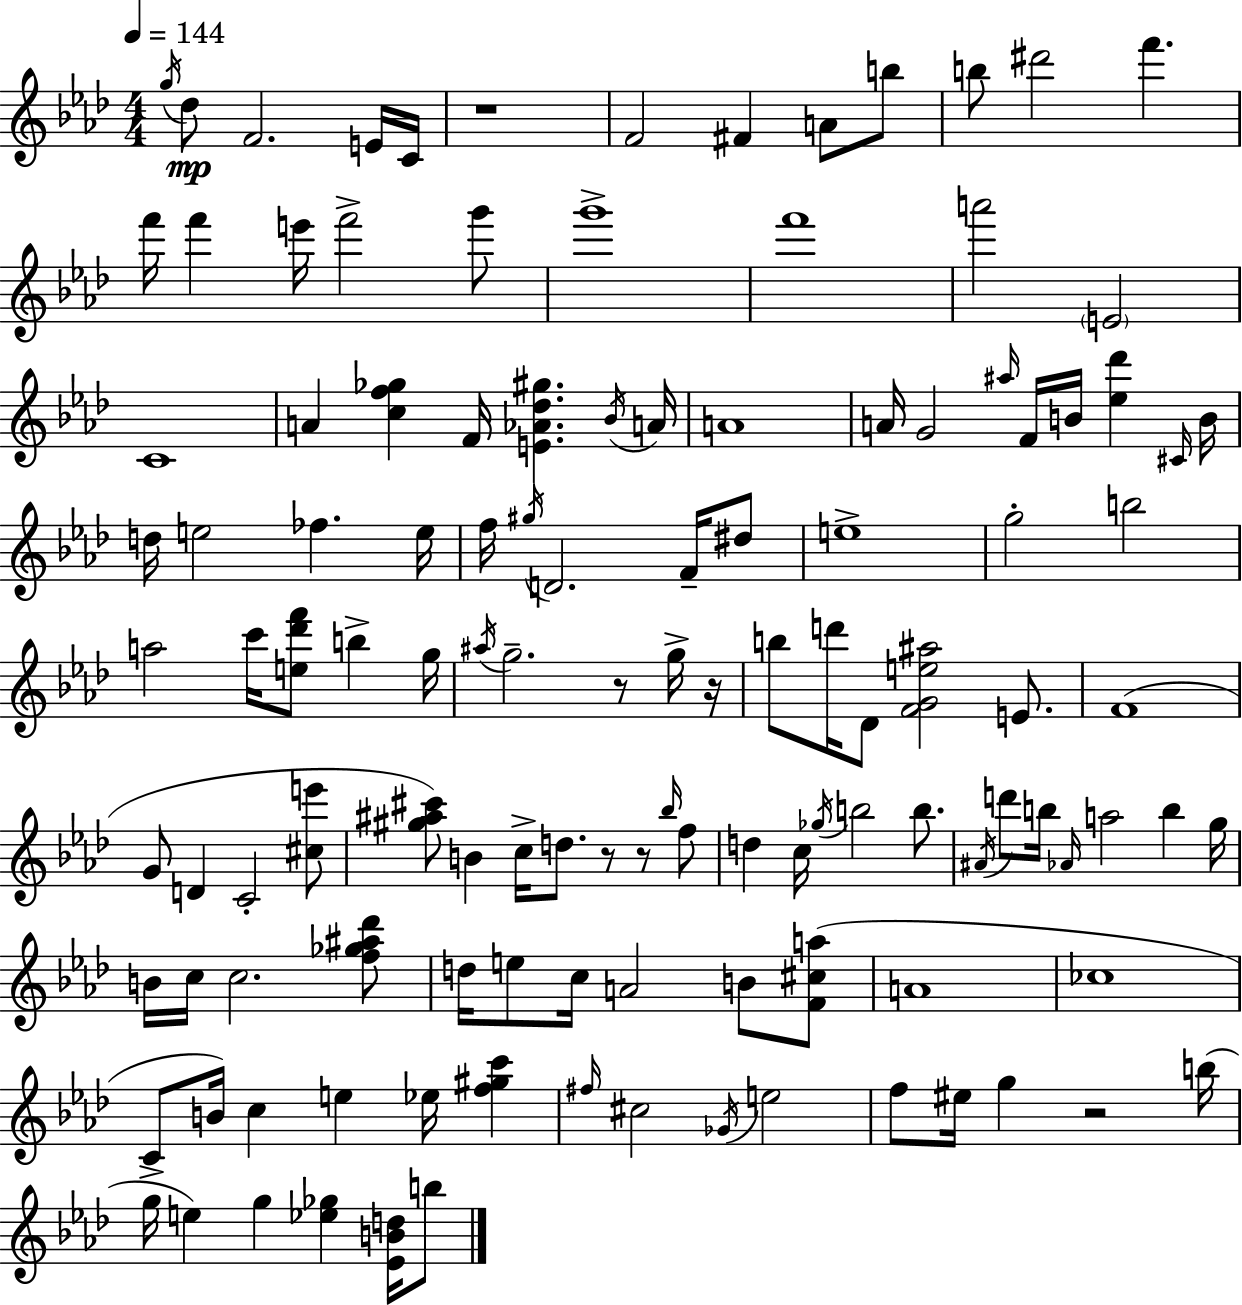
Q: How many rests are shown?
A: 6